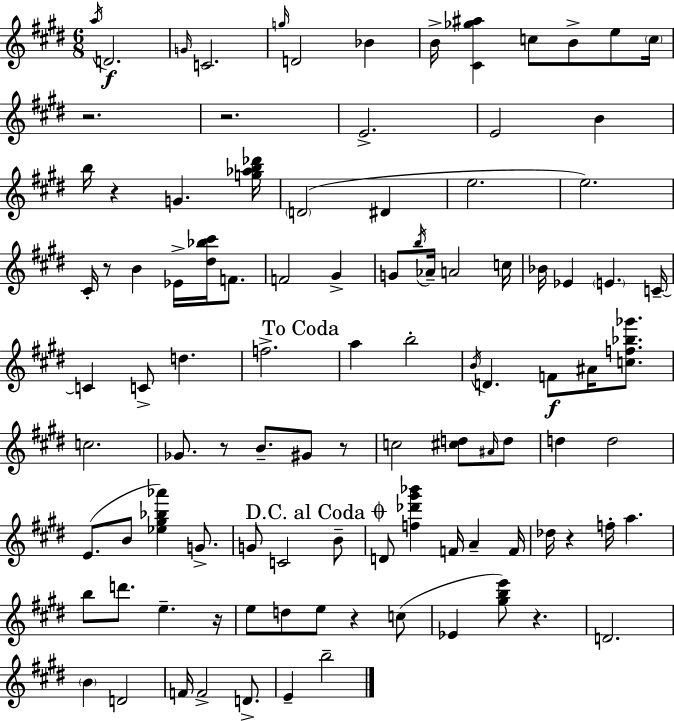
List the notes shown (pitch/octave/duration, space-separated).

{A5/s} D4/h. {G4/s} C4/h. {G5/s} D4/h Bb4/q B4/s [C#4,Gb5,A#5]/q C5/e B4/e E5/e C5/s R/h. R/h. E4/h. E4/h B4/q B5/s R/q G4/q. [G5,Ab5,B5,Db6]/s D4/h D#4/q E5/h. E5/h. C#4/s R/e B4/q Eb4/s [D#5,Bb5,C#6]/s F4/e. F4/h G#4/q G4/e {B5/s} Ab4/s A4/h C5/s Bb4/s Eb4/q E4/q. C4/s C4/q C4/e D5/q. F5/h. A5/q B5/h {B4/s} D4/q. F4/e A#4/s [C5,F5,Bb5,Gb6]/e. C5/h. Gb4/e. R/e B4/e. G#4/e R/e C5/h [C#5,D5]/e {A#4/s} D5/e D5/q D5/h E4/e. B4/e [Eb5,G#5,Bb5,Ab6]/q G4/e. G4/e C4/h B4/e D4/e [F5,Db6,G#6,Bb6]/q F4/s A4/q F4/s Db5/s R/q F5/s A5/q. B5/e D6/e. E5/q. R/s E5/e D5/e E5/e R/q C5/e Eb4/q [G#5,B5,E6]/e R/q. D4/h. B4/q D4/h F4/s F4/h D4/e. E4/q B5/h